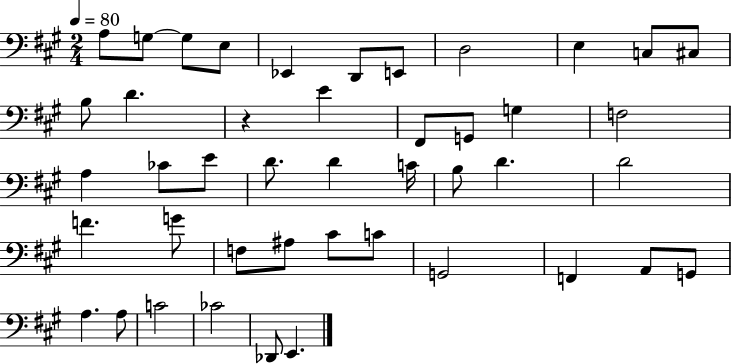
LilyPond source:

{
  \clef bass
  \numericTimeSignature
  \time 2/4
  \key a \major
  \tempo 4 = 80
  a8 g8~ g8 e8 | ees,4 d,8 e,8 | d2 | e4 c8 cis8 | \break b8 d'4. | r4 e'4 | fis,8 g,8 g4 | f2 | \break a4 ces'8 e'8 | d'8. d'4 c'16 | b8 d'4. | d'2 | \break f'4. g'8 | f8 ais8 cis'8 c'8 | g,2 | f,4 a,8 g,8 | \break a4. a8 | c'2 | ces'2 | des,8 e,4. | \break \bar "|."
}